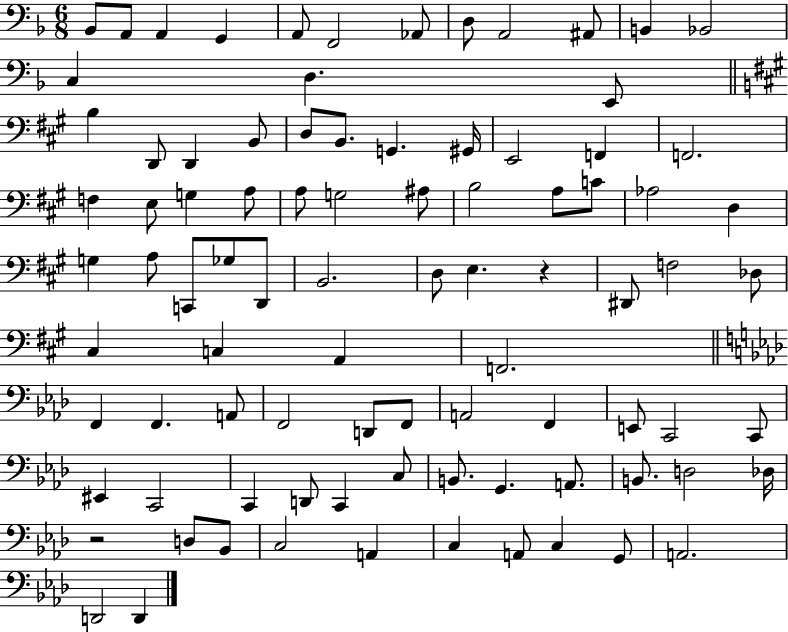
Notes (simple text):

Bb2/e A2/e A2/q G2/q A2/e F2/h Ab2/e D3/e A2/h A#2/e B2/q Bb2/h C3/q D3/q. E2/e B3/q D2/e D2/q B2/e D3/e B2/e. G2/q. G#2/s E2/h F2/q F2/h. F3/q E3/e G3/q A3/e A3/e G3/h A#3/e B3/h A3/e C4/e Ab3/h D3/q G3/q A3/e C2/e Gb3/e D2/e B2/h. D3/e E3/q. R/q D#2/e F3/h Db3/e C#3/q C3/q A2/q F2/h. F2/q F2/q. A2/e F2/h D2/e F2/e A2/h F2/q E2/e C2/h C2/e E#2/q C2/h C2/q D2/e C2/q C3/e B2/e. G2/q. A2/e. B2/e. D3/h Db3/s R/h D3/e Bb2/e C3/h A2/q C3/q A2/e C3/q G2/e A2/h. D2/h D2/q